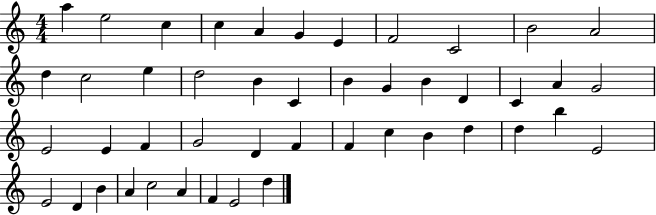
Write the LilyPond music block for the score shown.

{
  \clef treble
  \numericTimeSignature
  \time 4/4
  \key c \major
  a''4 e''2 c''4 | c''4 a'4 g'4 e'4 | f'2 c'2 | b'2 a'2 | \break d''4 c''2 e''4 | d''2 b'4 c'4 | b'4 g'4 b'4 d'4 | c'4 a'4 g'2 | \break e'2 e'4 f'4 | g'2 d'4 f'4 | f'4 c''4 b'4 d''4 | d''4 b''4 e'2 | \break e'2 d'4 b'4 | a'4 c''2 a'4 | f'4 e'2 d''4 | \bar "|."
}